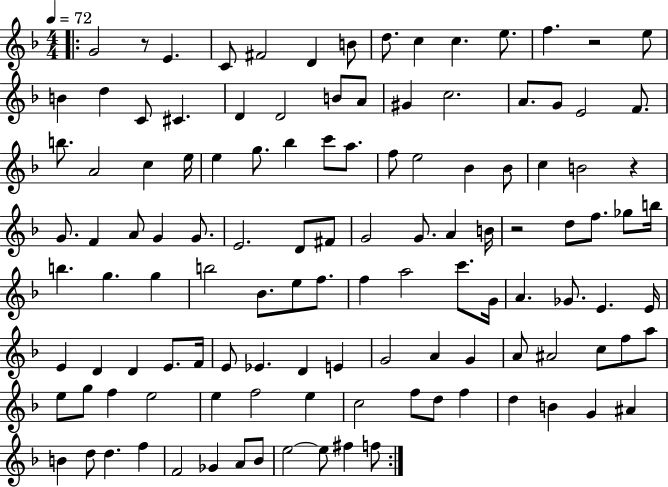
{
  \clef treble
  \numericTimeSignature
  \time 4/4
  \key f \major
  \tempo 4 = 72
  \repeat volta 2 { \bar ".|:" g'2 r8 e'4. | c'8 fis'2 d'4 b'8 | d''8. c''4 c''4. e''8. | f''4. r2 e''8 | \break b'4 d''4 c'8 cis'4. | d'4 d'2 b'8 a'8 | gis'4 c''2. | a'8. g'8 e'2 f'8. | \break b''8. a'2 c''4 e''16 | e''4 g''8. bes''4 c'''8 a''8. | f''8 e''2 bes'4 bes'8 | c''4 b'2 r4 | \break g'8. f'4 a'8 g'4 g'8. | e'2. d'8 fis'8 | g'2 g'8. a'4 b'16 | r2 d''8 f''8. ges''8 b''16 | \break b''4. g''4. g''4 | b''2 bes'8. e''8 f''8. | f''4 a''2 c'''8. g'16 | a'4. ges'8. e'4. e'16 | \break e'4 d'4 d'4 e'8. f'16 | e'8 ees'4. d'4 e'4 | g'2 a'4 g'4 | a'8 ais'2 c''8 f''8 a''8 | \break e''8 g''8 f''4 e''2 | e''4 f''2 e''4 | c''2 f''8 d''8 f''4 | d''4 b'4 g'4 ais'4 | \break b'4 d''8 d''4. f''4 | f'2 ges'4 a'8 bes'8 | e''2~ e''8 fis''4 f''8 | }
}